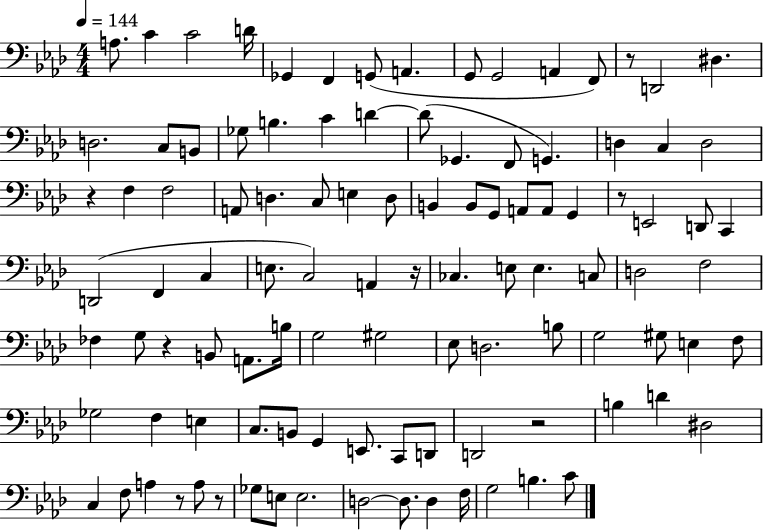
A3/e. C4/q C4/h D4/s Gb2/q F2/q G2/e A2/q. G2/e G2/h A2/q F2/e R/e D2/h D#3/q. D3/h. C3/e B2/e Gb3/e B3/q. C4/q D4/q D4/e Gb2/q. F2/e G2/q. D3/q C3/q D3/h R/q F3/q F3/h A2/e D3/q. C3/e E3/q D3/e B2/q B2/e G2/e A2/e A2/e G2/q R/e E2/h D2/e C2/q D2/h F2/q C3/q E3/e. C3/h A2/q R/s Cb3/q. E3/e E3/q. C3/e D3/h F3/h Fb3/q G3/e R/q B2/e A2/e. B3/s G3/h G#3/h Eb3/e D3/h. B3/e G3/h G#3/e E3/q F3/e Gb3/h F3/q E3/q C3/e. B2/e G2/q E2/e. C2/e D2/e D2/h R/h B3/q D4/q D#3/h C3/q F3/e A3/q R/e A3/e R/e Gb3/e E3/e E3/h. D3/h D3/e. D3/q F3/s G3/h B3/q. C4/e